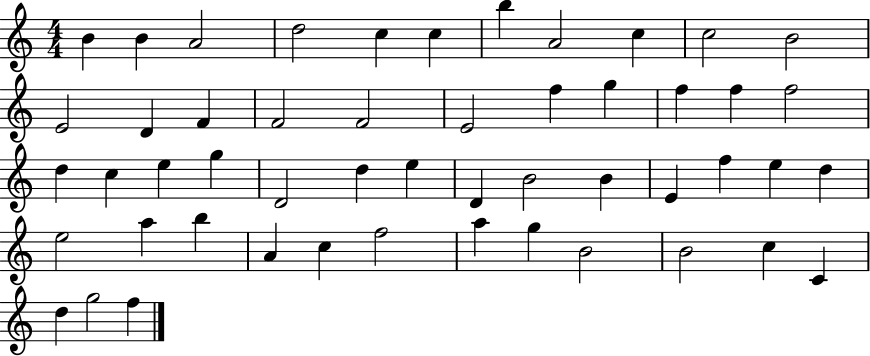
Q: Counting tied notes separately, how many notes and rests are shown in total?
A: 51